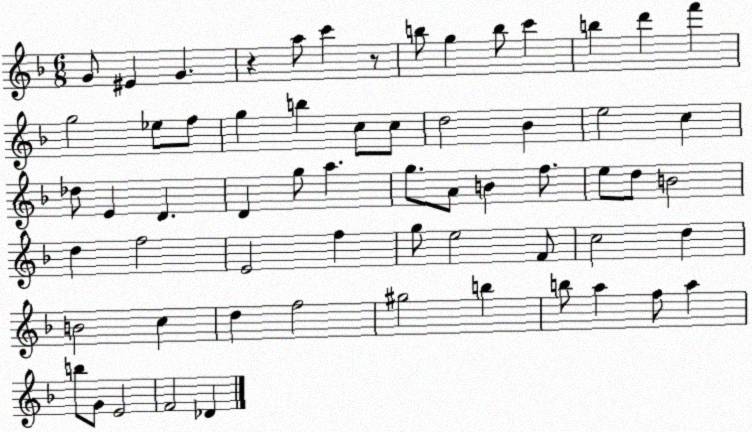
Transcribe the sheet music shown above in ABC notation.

X:1
T:
M:6/8
L:1/8
K:F
G ^E2 G3 | z2 a c'2 z | =b g2 =b c'2 | =b2 d'2 f'2 |
g4 _e f | g2 =b2 c c | d4 B2 | e4 c2 |
_d E2 =D3 | D2 g a3 | g3/2 A =B2 f3/2 | e d =B4 |
d2 f4 | E4 f2 | g e4 F | c4 d2 |
=B4 c2 | d2 f4 | ^g4 =b2 | =b a2 f a2 |
=b G E4 | F4 _D2 |]